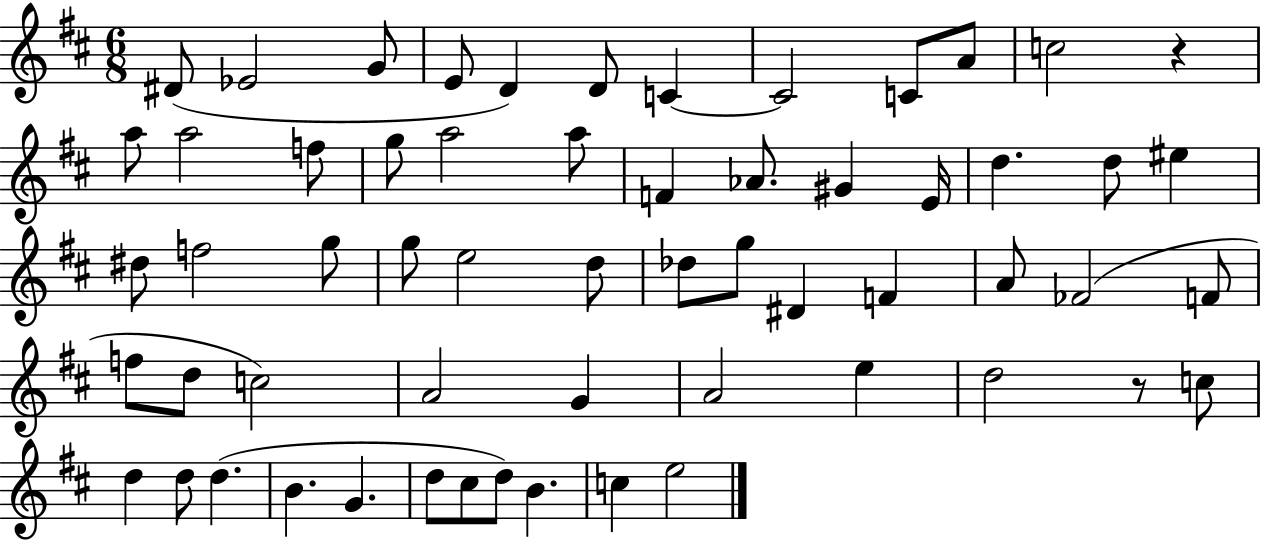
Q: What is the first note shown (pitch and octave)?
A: D#4